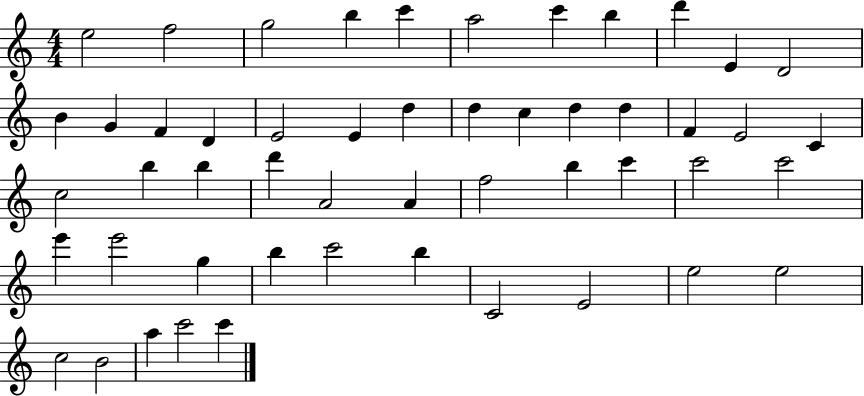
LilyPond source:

{
  \clef treble
  \numericTimeSignature
  \time 4/4
  \key c \major
  e''2 f''2 | g''2 b''4 c'''4 | a''2 c'''4 b''4 | d'''4 e'4 d'2 | \break b'4 g'4 f'4 d'4 | e'2 e'4 d''4 | d''4 c''4 d''4 d''4 | f'4 e'2 c'4 | \break c''2 b''4 b''4 | d'''4 a'2 a'4 | f''2 b''4 c'''4 | c'''2 c'''2 | \break e'''4 e'''2 g''4 | b''4 c'''2 b''4 | c'2 e'2 | e''2 e''2 | \break c''2 b'2 | a''4 c'''2 c'''4 | \bar "|."
}